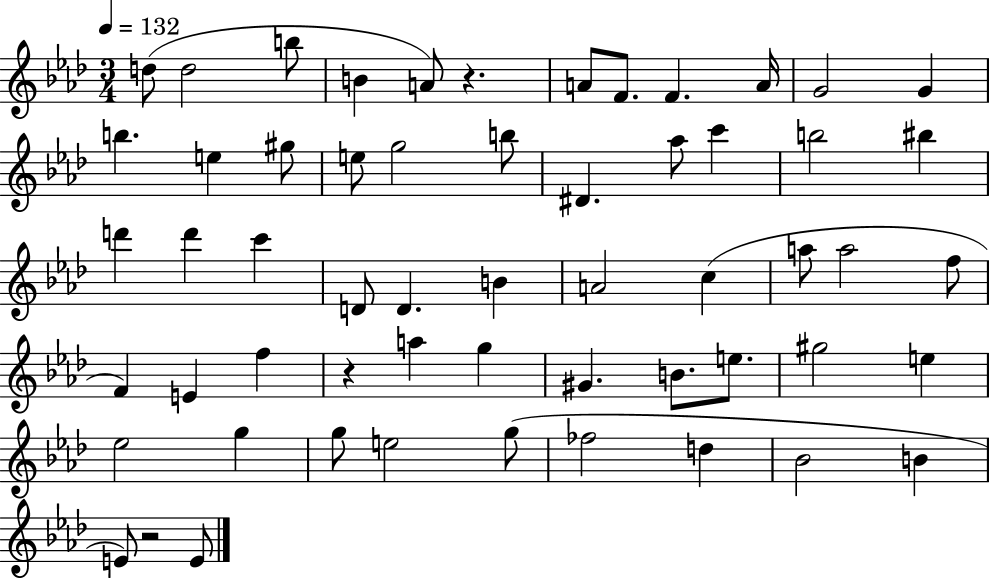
{
  \clef treble
  \numericTimeSignature
  \time 3/4
  \key aes \major
  \tempo 4 = 132
  d''8( d''2 b''8 | b'4 a'8) r4. | a'8 f'8. f'4. a'16 | g'2 g'4 | \break b''4. e''4 gis''8 | e''8 g''2 b''8 | dis'4. aes''8 c'''4 | b''2 bis''4 | \break d'''4 d'''4 c'''4 | d'8 d'4. b'4 | a'2 c''4( | a''8 a''2 f''8 | \break f'4) e'4 f''4 | r4 a''4 g''4 | gis'4. b'8. e''8. | gis''2 e''4 | \break ees''2 g''4 | g''8 e''2 g''8( | fes''2 d''4 | bes'2 b'4 | \break e'8) r2 e'8 | \bar "|."
}